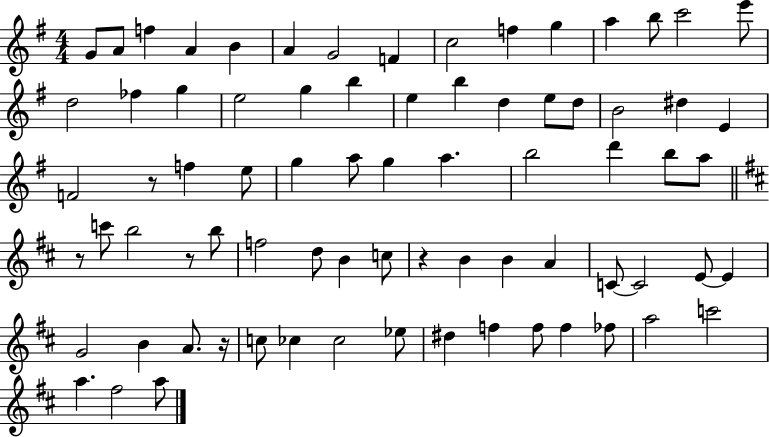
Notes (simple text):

G4/e A4/e F5/q A4/q B4/q A4/q G4/h F4/q C5/h F5/q G5/q A5/q B5/e C6/h E6/e D5/h Fb5/q G5/q E5/h G5/q B5/q E5/q B5/q D5/q E5/e D5/e B4/h D#5/q E4/q F4/h R/e F5/q E5/e G5/q A5/e G5/q A5/q. B5/h D6/q B5/e A5/e R/e C6/e B5/h R/e B5/e F5/h D5/e B4/q C5/e R/q B4/q B4/q A4/q C4/e C4/h E4/e E4/q G4/h B4/q A4/e. R/s C5/e Cb5/q Cb5/h Eb5/e D#5/q F5/q F5/e F5/q Fb5/e A5/h C6/h A5/q. F#5/h A5/e